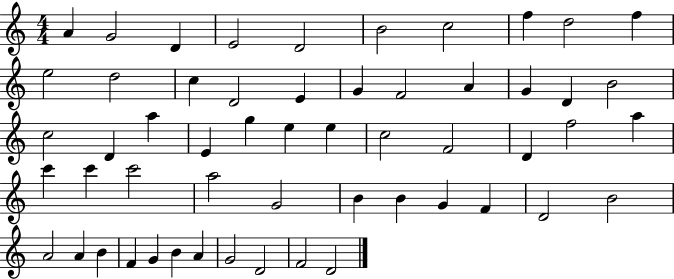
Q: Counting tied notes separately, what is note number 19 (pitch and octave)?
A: G4